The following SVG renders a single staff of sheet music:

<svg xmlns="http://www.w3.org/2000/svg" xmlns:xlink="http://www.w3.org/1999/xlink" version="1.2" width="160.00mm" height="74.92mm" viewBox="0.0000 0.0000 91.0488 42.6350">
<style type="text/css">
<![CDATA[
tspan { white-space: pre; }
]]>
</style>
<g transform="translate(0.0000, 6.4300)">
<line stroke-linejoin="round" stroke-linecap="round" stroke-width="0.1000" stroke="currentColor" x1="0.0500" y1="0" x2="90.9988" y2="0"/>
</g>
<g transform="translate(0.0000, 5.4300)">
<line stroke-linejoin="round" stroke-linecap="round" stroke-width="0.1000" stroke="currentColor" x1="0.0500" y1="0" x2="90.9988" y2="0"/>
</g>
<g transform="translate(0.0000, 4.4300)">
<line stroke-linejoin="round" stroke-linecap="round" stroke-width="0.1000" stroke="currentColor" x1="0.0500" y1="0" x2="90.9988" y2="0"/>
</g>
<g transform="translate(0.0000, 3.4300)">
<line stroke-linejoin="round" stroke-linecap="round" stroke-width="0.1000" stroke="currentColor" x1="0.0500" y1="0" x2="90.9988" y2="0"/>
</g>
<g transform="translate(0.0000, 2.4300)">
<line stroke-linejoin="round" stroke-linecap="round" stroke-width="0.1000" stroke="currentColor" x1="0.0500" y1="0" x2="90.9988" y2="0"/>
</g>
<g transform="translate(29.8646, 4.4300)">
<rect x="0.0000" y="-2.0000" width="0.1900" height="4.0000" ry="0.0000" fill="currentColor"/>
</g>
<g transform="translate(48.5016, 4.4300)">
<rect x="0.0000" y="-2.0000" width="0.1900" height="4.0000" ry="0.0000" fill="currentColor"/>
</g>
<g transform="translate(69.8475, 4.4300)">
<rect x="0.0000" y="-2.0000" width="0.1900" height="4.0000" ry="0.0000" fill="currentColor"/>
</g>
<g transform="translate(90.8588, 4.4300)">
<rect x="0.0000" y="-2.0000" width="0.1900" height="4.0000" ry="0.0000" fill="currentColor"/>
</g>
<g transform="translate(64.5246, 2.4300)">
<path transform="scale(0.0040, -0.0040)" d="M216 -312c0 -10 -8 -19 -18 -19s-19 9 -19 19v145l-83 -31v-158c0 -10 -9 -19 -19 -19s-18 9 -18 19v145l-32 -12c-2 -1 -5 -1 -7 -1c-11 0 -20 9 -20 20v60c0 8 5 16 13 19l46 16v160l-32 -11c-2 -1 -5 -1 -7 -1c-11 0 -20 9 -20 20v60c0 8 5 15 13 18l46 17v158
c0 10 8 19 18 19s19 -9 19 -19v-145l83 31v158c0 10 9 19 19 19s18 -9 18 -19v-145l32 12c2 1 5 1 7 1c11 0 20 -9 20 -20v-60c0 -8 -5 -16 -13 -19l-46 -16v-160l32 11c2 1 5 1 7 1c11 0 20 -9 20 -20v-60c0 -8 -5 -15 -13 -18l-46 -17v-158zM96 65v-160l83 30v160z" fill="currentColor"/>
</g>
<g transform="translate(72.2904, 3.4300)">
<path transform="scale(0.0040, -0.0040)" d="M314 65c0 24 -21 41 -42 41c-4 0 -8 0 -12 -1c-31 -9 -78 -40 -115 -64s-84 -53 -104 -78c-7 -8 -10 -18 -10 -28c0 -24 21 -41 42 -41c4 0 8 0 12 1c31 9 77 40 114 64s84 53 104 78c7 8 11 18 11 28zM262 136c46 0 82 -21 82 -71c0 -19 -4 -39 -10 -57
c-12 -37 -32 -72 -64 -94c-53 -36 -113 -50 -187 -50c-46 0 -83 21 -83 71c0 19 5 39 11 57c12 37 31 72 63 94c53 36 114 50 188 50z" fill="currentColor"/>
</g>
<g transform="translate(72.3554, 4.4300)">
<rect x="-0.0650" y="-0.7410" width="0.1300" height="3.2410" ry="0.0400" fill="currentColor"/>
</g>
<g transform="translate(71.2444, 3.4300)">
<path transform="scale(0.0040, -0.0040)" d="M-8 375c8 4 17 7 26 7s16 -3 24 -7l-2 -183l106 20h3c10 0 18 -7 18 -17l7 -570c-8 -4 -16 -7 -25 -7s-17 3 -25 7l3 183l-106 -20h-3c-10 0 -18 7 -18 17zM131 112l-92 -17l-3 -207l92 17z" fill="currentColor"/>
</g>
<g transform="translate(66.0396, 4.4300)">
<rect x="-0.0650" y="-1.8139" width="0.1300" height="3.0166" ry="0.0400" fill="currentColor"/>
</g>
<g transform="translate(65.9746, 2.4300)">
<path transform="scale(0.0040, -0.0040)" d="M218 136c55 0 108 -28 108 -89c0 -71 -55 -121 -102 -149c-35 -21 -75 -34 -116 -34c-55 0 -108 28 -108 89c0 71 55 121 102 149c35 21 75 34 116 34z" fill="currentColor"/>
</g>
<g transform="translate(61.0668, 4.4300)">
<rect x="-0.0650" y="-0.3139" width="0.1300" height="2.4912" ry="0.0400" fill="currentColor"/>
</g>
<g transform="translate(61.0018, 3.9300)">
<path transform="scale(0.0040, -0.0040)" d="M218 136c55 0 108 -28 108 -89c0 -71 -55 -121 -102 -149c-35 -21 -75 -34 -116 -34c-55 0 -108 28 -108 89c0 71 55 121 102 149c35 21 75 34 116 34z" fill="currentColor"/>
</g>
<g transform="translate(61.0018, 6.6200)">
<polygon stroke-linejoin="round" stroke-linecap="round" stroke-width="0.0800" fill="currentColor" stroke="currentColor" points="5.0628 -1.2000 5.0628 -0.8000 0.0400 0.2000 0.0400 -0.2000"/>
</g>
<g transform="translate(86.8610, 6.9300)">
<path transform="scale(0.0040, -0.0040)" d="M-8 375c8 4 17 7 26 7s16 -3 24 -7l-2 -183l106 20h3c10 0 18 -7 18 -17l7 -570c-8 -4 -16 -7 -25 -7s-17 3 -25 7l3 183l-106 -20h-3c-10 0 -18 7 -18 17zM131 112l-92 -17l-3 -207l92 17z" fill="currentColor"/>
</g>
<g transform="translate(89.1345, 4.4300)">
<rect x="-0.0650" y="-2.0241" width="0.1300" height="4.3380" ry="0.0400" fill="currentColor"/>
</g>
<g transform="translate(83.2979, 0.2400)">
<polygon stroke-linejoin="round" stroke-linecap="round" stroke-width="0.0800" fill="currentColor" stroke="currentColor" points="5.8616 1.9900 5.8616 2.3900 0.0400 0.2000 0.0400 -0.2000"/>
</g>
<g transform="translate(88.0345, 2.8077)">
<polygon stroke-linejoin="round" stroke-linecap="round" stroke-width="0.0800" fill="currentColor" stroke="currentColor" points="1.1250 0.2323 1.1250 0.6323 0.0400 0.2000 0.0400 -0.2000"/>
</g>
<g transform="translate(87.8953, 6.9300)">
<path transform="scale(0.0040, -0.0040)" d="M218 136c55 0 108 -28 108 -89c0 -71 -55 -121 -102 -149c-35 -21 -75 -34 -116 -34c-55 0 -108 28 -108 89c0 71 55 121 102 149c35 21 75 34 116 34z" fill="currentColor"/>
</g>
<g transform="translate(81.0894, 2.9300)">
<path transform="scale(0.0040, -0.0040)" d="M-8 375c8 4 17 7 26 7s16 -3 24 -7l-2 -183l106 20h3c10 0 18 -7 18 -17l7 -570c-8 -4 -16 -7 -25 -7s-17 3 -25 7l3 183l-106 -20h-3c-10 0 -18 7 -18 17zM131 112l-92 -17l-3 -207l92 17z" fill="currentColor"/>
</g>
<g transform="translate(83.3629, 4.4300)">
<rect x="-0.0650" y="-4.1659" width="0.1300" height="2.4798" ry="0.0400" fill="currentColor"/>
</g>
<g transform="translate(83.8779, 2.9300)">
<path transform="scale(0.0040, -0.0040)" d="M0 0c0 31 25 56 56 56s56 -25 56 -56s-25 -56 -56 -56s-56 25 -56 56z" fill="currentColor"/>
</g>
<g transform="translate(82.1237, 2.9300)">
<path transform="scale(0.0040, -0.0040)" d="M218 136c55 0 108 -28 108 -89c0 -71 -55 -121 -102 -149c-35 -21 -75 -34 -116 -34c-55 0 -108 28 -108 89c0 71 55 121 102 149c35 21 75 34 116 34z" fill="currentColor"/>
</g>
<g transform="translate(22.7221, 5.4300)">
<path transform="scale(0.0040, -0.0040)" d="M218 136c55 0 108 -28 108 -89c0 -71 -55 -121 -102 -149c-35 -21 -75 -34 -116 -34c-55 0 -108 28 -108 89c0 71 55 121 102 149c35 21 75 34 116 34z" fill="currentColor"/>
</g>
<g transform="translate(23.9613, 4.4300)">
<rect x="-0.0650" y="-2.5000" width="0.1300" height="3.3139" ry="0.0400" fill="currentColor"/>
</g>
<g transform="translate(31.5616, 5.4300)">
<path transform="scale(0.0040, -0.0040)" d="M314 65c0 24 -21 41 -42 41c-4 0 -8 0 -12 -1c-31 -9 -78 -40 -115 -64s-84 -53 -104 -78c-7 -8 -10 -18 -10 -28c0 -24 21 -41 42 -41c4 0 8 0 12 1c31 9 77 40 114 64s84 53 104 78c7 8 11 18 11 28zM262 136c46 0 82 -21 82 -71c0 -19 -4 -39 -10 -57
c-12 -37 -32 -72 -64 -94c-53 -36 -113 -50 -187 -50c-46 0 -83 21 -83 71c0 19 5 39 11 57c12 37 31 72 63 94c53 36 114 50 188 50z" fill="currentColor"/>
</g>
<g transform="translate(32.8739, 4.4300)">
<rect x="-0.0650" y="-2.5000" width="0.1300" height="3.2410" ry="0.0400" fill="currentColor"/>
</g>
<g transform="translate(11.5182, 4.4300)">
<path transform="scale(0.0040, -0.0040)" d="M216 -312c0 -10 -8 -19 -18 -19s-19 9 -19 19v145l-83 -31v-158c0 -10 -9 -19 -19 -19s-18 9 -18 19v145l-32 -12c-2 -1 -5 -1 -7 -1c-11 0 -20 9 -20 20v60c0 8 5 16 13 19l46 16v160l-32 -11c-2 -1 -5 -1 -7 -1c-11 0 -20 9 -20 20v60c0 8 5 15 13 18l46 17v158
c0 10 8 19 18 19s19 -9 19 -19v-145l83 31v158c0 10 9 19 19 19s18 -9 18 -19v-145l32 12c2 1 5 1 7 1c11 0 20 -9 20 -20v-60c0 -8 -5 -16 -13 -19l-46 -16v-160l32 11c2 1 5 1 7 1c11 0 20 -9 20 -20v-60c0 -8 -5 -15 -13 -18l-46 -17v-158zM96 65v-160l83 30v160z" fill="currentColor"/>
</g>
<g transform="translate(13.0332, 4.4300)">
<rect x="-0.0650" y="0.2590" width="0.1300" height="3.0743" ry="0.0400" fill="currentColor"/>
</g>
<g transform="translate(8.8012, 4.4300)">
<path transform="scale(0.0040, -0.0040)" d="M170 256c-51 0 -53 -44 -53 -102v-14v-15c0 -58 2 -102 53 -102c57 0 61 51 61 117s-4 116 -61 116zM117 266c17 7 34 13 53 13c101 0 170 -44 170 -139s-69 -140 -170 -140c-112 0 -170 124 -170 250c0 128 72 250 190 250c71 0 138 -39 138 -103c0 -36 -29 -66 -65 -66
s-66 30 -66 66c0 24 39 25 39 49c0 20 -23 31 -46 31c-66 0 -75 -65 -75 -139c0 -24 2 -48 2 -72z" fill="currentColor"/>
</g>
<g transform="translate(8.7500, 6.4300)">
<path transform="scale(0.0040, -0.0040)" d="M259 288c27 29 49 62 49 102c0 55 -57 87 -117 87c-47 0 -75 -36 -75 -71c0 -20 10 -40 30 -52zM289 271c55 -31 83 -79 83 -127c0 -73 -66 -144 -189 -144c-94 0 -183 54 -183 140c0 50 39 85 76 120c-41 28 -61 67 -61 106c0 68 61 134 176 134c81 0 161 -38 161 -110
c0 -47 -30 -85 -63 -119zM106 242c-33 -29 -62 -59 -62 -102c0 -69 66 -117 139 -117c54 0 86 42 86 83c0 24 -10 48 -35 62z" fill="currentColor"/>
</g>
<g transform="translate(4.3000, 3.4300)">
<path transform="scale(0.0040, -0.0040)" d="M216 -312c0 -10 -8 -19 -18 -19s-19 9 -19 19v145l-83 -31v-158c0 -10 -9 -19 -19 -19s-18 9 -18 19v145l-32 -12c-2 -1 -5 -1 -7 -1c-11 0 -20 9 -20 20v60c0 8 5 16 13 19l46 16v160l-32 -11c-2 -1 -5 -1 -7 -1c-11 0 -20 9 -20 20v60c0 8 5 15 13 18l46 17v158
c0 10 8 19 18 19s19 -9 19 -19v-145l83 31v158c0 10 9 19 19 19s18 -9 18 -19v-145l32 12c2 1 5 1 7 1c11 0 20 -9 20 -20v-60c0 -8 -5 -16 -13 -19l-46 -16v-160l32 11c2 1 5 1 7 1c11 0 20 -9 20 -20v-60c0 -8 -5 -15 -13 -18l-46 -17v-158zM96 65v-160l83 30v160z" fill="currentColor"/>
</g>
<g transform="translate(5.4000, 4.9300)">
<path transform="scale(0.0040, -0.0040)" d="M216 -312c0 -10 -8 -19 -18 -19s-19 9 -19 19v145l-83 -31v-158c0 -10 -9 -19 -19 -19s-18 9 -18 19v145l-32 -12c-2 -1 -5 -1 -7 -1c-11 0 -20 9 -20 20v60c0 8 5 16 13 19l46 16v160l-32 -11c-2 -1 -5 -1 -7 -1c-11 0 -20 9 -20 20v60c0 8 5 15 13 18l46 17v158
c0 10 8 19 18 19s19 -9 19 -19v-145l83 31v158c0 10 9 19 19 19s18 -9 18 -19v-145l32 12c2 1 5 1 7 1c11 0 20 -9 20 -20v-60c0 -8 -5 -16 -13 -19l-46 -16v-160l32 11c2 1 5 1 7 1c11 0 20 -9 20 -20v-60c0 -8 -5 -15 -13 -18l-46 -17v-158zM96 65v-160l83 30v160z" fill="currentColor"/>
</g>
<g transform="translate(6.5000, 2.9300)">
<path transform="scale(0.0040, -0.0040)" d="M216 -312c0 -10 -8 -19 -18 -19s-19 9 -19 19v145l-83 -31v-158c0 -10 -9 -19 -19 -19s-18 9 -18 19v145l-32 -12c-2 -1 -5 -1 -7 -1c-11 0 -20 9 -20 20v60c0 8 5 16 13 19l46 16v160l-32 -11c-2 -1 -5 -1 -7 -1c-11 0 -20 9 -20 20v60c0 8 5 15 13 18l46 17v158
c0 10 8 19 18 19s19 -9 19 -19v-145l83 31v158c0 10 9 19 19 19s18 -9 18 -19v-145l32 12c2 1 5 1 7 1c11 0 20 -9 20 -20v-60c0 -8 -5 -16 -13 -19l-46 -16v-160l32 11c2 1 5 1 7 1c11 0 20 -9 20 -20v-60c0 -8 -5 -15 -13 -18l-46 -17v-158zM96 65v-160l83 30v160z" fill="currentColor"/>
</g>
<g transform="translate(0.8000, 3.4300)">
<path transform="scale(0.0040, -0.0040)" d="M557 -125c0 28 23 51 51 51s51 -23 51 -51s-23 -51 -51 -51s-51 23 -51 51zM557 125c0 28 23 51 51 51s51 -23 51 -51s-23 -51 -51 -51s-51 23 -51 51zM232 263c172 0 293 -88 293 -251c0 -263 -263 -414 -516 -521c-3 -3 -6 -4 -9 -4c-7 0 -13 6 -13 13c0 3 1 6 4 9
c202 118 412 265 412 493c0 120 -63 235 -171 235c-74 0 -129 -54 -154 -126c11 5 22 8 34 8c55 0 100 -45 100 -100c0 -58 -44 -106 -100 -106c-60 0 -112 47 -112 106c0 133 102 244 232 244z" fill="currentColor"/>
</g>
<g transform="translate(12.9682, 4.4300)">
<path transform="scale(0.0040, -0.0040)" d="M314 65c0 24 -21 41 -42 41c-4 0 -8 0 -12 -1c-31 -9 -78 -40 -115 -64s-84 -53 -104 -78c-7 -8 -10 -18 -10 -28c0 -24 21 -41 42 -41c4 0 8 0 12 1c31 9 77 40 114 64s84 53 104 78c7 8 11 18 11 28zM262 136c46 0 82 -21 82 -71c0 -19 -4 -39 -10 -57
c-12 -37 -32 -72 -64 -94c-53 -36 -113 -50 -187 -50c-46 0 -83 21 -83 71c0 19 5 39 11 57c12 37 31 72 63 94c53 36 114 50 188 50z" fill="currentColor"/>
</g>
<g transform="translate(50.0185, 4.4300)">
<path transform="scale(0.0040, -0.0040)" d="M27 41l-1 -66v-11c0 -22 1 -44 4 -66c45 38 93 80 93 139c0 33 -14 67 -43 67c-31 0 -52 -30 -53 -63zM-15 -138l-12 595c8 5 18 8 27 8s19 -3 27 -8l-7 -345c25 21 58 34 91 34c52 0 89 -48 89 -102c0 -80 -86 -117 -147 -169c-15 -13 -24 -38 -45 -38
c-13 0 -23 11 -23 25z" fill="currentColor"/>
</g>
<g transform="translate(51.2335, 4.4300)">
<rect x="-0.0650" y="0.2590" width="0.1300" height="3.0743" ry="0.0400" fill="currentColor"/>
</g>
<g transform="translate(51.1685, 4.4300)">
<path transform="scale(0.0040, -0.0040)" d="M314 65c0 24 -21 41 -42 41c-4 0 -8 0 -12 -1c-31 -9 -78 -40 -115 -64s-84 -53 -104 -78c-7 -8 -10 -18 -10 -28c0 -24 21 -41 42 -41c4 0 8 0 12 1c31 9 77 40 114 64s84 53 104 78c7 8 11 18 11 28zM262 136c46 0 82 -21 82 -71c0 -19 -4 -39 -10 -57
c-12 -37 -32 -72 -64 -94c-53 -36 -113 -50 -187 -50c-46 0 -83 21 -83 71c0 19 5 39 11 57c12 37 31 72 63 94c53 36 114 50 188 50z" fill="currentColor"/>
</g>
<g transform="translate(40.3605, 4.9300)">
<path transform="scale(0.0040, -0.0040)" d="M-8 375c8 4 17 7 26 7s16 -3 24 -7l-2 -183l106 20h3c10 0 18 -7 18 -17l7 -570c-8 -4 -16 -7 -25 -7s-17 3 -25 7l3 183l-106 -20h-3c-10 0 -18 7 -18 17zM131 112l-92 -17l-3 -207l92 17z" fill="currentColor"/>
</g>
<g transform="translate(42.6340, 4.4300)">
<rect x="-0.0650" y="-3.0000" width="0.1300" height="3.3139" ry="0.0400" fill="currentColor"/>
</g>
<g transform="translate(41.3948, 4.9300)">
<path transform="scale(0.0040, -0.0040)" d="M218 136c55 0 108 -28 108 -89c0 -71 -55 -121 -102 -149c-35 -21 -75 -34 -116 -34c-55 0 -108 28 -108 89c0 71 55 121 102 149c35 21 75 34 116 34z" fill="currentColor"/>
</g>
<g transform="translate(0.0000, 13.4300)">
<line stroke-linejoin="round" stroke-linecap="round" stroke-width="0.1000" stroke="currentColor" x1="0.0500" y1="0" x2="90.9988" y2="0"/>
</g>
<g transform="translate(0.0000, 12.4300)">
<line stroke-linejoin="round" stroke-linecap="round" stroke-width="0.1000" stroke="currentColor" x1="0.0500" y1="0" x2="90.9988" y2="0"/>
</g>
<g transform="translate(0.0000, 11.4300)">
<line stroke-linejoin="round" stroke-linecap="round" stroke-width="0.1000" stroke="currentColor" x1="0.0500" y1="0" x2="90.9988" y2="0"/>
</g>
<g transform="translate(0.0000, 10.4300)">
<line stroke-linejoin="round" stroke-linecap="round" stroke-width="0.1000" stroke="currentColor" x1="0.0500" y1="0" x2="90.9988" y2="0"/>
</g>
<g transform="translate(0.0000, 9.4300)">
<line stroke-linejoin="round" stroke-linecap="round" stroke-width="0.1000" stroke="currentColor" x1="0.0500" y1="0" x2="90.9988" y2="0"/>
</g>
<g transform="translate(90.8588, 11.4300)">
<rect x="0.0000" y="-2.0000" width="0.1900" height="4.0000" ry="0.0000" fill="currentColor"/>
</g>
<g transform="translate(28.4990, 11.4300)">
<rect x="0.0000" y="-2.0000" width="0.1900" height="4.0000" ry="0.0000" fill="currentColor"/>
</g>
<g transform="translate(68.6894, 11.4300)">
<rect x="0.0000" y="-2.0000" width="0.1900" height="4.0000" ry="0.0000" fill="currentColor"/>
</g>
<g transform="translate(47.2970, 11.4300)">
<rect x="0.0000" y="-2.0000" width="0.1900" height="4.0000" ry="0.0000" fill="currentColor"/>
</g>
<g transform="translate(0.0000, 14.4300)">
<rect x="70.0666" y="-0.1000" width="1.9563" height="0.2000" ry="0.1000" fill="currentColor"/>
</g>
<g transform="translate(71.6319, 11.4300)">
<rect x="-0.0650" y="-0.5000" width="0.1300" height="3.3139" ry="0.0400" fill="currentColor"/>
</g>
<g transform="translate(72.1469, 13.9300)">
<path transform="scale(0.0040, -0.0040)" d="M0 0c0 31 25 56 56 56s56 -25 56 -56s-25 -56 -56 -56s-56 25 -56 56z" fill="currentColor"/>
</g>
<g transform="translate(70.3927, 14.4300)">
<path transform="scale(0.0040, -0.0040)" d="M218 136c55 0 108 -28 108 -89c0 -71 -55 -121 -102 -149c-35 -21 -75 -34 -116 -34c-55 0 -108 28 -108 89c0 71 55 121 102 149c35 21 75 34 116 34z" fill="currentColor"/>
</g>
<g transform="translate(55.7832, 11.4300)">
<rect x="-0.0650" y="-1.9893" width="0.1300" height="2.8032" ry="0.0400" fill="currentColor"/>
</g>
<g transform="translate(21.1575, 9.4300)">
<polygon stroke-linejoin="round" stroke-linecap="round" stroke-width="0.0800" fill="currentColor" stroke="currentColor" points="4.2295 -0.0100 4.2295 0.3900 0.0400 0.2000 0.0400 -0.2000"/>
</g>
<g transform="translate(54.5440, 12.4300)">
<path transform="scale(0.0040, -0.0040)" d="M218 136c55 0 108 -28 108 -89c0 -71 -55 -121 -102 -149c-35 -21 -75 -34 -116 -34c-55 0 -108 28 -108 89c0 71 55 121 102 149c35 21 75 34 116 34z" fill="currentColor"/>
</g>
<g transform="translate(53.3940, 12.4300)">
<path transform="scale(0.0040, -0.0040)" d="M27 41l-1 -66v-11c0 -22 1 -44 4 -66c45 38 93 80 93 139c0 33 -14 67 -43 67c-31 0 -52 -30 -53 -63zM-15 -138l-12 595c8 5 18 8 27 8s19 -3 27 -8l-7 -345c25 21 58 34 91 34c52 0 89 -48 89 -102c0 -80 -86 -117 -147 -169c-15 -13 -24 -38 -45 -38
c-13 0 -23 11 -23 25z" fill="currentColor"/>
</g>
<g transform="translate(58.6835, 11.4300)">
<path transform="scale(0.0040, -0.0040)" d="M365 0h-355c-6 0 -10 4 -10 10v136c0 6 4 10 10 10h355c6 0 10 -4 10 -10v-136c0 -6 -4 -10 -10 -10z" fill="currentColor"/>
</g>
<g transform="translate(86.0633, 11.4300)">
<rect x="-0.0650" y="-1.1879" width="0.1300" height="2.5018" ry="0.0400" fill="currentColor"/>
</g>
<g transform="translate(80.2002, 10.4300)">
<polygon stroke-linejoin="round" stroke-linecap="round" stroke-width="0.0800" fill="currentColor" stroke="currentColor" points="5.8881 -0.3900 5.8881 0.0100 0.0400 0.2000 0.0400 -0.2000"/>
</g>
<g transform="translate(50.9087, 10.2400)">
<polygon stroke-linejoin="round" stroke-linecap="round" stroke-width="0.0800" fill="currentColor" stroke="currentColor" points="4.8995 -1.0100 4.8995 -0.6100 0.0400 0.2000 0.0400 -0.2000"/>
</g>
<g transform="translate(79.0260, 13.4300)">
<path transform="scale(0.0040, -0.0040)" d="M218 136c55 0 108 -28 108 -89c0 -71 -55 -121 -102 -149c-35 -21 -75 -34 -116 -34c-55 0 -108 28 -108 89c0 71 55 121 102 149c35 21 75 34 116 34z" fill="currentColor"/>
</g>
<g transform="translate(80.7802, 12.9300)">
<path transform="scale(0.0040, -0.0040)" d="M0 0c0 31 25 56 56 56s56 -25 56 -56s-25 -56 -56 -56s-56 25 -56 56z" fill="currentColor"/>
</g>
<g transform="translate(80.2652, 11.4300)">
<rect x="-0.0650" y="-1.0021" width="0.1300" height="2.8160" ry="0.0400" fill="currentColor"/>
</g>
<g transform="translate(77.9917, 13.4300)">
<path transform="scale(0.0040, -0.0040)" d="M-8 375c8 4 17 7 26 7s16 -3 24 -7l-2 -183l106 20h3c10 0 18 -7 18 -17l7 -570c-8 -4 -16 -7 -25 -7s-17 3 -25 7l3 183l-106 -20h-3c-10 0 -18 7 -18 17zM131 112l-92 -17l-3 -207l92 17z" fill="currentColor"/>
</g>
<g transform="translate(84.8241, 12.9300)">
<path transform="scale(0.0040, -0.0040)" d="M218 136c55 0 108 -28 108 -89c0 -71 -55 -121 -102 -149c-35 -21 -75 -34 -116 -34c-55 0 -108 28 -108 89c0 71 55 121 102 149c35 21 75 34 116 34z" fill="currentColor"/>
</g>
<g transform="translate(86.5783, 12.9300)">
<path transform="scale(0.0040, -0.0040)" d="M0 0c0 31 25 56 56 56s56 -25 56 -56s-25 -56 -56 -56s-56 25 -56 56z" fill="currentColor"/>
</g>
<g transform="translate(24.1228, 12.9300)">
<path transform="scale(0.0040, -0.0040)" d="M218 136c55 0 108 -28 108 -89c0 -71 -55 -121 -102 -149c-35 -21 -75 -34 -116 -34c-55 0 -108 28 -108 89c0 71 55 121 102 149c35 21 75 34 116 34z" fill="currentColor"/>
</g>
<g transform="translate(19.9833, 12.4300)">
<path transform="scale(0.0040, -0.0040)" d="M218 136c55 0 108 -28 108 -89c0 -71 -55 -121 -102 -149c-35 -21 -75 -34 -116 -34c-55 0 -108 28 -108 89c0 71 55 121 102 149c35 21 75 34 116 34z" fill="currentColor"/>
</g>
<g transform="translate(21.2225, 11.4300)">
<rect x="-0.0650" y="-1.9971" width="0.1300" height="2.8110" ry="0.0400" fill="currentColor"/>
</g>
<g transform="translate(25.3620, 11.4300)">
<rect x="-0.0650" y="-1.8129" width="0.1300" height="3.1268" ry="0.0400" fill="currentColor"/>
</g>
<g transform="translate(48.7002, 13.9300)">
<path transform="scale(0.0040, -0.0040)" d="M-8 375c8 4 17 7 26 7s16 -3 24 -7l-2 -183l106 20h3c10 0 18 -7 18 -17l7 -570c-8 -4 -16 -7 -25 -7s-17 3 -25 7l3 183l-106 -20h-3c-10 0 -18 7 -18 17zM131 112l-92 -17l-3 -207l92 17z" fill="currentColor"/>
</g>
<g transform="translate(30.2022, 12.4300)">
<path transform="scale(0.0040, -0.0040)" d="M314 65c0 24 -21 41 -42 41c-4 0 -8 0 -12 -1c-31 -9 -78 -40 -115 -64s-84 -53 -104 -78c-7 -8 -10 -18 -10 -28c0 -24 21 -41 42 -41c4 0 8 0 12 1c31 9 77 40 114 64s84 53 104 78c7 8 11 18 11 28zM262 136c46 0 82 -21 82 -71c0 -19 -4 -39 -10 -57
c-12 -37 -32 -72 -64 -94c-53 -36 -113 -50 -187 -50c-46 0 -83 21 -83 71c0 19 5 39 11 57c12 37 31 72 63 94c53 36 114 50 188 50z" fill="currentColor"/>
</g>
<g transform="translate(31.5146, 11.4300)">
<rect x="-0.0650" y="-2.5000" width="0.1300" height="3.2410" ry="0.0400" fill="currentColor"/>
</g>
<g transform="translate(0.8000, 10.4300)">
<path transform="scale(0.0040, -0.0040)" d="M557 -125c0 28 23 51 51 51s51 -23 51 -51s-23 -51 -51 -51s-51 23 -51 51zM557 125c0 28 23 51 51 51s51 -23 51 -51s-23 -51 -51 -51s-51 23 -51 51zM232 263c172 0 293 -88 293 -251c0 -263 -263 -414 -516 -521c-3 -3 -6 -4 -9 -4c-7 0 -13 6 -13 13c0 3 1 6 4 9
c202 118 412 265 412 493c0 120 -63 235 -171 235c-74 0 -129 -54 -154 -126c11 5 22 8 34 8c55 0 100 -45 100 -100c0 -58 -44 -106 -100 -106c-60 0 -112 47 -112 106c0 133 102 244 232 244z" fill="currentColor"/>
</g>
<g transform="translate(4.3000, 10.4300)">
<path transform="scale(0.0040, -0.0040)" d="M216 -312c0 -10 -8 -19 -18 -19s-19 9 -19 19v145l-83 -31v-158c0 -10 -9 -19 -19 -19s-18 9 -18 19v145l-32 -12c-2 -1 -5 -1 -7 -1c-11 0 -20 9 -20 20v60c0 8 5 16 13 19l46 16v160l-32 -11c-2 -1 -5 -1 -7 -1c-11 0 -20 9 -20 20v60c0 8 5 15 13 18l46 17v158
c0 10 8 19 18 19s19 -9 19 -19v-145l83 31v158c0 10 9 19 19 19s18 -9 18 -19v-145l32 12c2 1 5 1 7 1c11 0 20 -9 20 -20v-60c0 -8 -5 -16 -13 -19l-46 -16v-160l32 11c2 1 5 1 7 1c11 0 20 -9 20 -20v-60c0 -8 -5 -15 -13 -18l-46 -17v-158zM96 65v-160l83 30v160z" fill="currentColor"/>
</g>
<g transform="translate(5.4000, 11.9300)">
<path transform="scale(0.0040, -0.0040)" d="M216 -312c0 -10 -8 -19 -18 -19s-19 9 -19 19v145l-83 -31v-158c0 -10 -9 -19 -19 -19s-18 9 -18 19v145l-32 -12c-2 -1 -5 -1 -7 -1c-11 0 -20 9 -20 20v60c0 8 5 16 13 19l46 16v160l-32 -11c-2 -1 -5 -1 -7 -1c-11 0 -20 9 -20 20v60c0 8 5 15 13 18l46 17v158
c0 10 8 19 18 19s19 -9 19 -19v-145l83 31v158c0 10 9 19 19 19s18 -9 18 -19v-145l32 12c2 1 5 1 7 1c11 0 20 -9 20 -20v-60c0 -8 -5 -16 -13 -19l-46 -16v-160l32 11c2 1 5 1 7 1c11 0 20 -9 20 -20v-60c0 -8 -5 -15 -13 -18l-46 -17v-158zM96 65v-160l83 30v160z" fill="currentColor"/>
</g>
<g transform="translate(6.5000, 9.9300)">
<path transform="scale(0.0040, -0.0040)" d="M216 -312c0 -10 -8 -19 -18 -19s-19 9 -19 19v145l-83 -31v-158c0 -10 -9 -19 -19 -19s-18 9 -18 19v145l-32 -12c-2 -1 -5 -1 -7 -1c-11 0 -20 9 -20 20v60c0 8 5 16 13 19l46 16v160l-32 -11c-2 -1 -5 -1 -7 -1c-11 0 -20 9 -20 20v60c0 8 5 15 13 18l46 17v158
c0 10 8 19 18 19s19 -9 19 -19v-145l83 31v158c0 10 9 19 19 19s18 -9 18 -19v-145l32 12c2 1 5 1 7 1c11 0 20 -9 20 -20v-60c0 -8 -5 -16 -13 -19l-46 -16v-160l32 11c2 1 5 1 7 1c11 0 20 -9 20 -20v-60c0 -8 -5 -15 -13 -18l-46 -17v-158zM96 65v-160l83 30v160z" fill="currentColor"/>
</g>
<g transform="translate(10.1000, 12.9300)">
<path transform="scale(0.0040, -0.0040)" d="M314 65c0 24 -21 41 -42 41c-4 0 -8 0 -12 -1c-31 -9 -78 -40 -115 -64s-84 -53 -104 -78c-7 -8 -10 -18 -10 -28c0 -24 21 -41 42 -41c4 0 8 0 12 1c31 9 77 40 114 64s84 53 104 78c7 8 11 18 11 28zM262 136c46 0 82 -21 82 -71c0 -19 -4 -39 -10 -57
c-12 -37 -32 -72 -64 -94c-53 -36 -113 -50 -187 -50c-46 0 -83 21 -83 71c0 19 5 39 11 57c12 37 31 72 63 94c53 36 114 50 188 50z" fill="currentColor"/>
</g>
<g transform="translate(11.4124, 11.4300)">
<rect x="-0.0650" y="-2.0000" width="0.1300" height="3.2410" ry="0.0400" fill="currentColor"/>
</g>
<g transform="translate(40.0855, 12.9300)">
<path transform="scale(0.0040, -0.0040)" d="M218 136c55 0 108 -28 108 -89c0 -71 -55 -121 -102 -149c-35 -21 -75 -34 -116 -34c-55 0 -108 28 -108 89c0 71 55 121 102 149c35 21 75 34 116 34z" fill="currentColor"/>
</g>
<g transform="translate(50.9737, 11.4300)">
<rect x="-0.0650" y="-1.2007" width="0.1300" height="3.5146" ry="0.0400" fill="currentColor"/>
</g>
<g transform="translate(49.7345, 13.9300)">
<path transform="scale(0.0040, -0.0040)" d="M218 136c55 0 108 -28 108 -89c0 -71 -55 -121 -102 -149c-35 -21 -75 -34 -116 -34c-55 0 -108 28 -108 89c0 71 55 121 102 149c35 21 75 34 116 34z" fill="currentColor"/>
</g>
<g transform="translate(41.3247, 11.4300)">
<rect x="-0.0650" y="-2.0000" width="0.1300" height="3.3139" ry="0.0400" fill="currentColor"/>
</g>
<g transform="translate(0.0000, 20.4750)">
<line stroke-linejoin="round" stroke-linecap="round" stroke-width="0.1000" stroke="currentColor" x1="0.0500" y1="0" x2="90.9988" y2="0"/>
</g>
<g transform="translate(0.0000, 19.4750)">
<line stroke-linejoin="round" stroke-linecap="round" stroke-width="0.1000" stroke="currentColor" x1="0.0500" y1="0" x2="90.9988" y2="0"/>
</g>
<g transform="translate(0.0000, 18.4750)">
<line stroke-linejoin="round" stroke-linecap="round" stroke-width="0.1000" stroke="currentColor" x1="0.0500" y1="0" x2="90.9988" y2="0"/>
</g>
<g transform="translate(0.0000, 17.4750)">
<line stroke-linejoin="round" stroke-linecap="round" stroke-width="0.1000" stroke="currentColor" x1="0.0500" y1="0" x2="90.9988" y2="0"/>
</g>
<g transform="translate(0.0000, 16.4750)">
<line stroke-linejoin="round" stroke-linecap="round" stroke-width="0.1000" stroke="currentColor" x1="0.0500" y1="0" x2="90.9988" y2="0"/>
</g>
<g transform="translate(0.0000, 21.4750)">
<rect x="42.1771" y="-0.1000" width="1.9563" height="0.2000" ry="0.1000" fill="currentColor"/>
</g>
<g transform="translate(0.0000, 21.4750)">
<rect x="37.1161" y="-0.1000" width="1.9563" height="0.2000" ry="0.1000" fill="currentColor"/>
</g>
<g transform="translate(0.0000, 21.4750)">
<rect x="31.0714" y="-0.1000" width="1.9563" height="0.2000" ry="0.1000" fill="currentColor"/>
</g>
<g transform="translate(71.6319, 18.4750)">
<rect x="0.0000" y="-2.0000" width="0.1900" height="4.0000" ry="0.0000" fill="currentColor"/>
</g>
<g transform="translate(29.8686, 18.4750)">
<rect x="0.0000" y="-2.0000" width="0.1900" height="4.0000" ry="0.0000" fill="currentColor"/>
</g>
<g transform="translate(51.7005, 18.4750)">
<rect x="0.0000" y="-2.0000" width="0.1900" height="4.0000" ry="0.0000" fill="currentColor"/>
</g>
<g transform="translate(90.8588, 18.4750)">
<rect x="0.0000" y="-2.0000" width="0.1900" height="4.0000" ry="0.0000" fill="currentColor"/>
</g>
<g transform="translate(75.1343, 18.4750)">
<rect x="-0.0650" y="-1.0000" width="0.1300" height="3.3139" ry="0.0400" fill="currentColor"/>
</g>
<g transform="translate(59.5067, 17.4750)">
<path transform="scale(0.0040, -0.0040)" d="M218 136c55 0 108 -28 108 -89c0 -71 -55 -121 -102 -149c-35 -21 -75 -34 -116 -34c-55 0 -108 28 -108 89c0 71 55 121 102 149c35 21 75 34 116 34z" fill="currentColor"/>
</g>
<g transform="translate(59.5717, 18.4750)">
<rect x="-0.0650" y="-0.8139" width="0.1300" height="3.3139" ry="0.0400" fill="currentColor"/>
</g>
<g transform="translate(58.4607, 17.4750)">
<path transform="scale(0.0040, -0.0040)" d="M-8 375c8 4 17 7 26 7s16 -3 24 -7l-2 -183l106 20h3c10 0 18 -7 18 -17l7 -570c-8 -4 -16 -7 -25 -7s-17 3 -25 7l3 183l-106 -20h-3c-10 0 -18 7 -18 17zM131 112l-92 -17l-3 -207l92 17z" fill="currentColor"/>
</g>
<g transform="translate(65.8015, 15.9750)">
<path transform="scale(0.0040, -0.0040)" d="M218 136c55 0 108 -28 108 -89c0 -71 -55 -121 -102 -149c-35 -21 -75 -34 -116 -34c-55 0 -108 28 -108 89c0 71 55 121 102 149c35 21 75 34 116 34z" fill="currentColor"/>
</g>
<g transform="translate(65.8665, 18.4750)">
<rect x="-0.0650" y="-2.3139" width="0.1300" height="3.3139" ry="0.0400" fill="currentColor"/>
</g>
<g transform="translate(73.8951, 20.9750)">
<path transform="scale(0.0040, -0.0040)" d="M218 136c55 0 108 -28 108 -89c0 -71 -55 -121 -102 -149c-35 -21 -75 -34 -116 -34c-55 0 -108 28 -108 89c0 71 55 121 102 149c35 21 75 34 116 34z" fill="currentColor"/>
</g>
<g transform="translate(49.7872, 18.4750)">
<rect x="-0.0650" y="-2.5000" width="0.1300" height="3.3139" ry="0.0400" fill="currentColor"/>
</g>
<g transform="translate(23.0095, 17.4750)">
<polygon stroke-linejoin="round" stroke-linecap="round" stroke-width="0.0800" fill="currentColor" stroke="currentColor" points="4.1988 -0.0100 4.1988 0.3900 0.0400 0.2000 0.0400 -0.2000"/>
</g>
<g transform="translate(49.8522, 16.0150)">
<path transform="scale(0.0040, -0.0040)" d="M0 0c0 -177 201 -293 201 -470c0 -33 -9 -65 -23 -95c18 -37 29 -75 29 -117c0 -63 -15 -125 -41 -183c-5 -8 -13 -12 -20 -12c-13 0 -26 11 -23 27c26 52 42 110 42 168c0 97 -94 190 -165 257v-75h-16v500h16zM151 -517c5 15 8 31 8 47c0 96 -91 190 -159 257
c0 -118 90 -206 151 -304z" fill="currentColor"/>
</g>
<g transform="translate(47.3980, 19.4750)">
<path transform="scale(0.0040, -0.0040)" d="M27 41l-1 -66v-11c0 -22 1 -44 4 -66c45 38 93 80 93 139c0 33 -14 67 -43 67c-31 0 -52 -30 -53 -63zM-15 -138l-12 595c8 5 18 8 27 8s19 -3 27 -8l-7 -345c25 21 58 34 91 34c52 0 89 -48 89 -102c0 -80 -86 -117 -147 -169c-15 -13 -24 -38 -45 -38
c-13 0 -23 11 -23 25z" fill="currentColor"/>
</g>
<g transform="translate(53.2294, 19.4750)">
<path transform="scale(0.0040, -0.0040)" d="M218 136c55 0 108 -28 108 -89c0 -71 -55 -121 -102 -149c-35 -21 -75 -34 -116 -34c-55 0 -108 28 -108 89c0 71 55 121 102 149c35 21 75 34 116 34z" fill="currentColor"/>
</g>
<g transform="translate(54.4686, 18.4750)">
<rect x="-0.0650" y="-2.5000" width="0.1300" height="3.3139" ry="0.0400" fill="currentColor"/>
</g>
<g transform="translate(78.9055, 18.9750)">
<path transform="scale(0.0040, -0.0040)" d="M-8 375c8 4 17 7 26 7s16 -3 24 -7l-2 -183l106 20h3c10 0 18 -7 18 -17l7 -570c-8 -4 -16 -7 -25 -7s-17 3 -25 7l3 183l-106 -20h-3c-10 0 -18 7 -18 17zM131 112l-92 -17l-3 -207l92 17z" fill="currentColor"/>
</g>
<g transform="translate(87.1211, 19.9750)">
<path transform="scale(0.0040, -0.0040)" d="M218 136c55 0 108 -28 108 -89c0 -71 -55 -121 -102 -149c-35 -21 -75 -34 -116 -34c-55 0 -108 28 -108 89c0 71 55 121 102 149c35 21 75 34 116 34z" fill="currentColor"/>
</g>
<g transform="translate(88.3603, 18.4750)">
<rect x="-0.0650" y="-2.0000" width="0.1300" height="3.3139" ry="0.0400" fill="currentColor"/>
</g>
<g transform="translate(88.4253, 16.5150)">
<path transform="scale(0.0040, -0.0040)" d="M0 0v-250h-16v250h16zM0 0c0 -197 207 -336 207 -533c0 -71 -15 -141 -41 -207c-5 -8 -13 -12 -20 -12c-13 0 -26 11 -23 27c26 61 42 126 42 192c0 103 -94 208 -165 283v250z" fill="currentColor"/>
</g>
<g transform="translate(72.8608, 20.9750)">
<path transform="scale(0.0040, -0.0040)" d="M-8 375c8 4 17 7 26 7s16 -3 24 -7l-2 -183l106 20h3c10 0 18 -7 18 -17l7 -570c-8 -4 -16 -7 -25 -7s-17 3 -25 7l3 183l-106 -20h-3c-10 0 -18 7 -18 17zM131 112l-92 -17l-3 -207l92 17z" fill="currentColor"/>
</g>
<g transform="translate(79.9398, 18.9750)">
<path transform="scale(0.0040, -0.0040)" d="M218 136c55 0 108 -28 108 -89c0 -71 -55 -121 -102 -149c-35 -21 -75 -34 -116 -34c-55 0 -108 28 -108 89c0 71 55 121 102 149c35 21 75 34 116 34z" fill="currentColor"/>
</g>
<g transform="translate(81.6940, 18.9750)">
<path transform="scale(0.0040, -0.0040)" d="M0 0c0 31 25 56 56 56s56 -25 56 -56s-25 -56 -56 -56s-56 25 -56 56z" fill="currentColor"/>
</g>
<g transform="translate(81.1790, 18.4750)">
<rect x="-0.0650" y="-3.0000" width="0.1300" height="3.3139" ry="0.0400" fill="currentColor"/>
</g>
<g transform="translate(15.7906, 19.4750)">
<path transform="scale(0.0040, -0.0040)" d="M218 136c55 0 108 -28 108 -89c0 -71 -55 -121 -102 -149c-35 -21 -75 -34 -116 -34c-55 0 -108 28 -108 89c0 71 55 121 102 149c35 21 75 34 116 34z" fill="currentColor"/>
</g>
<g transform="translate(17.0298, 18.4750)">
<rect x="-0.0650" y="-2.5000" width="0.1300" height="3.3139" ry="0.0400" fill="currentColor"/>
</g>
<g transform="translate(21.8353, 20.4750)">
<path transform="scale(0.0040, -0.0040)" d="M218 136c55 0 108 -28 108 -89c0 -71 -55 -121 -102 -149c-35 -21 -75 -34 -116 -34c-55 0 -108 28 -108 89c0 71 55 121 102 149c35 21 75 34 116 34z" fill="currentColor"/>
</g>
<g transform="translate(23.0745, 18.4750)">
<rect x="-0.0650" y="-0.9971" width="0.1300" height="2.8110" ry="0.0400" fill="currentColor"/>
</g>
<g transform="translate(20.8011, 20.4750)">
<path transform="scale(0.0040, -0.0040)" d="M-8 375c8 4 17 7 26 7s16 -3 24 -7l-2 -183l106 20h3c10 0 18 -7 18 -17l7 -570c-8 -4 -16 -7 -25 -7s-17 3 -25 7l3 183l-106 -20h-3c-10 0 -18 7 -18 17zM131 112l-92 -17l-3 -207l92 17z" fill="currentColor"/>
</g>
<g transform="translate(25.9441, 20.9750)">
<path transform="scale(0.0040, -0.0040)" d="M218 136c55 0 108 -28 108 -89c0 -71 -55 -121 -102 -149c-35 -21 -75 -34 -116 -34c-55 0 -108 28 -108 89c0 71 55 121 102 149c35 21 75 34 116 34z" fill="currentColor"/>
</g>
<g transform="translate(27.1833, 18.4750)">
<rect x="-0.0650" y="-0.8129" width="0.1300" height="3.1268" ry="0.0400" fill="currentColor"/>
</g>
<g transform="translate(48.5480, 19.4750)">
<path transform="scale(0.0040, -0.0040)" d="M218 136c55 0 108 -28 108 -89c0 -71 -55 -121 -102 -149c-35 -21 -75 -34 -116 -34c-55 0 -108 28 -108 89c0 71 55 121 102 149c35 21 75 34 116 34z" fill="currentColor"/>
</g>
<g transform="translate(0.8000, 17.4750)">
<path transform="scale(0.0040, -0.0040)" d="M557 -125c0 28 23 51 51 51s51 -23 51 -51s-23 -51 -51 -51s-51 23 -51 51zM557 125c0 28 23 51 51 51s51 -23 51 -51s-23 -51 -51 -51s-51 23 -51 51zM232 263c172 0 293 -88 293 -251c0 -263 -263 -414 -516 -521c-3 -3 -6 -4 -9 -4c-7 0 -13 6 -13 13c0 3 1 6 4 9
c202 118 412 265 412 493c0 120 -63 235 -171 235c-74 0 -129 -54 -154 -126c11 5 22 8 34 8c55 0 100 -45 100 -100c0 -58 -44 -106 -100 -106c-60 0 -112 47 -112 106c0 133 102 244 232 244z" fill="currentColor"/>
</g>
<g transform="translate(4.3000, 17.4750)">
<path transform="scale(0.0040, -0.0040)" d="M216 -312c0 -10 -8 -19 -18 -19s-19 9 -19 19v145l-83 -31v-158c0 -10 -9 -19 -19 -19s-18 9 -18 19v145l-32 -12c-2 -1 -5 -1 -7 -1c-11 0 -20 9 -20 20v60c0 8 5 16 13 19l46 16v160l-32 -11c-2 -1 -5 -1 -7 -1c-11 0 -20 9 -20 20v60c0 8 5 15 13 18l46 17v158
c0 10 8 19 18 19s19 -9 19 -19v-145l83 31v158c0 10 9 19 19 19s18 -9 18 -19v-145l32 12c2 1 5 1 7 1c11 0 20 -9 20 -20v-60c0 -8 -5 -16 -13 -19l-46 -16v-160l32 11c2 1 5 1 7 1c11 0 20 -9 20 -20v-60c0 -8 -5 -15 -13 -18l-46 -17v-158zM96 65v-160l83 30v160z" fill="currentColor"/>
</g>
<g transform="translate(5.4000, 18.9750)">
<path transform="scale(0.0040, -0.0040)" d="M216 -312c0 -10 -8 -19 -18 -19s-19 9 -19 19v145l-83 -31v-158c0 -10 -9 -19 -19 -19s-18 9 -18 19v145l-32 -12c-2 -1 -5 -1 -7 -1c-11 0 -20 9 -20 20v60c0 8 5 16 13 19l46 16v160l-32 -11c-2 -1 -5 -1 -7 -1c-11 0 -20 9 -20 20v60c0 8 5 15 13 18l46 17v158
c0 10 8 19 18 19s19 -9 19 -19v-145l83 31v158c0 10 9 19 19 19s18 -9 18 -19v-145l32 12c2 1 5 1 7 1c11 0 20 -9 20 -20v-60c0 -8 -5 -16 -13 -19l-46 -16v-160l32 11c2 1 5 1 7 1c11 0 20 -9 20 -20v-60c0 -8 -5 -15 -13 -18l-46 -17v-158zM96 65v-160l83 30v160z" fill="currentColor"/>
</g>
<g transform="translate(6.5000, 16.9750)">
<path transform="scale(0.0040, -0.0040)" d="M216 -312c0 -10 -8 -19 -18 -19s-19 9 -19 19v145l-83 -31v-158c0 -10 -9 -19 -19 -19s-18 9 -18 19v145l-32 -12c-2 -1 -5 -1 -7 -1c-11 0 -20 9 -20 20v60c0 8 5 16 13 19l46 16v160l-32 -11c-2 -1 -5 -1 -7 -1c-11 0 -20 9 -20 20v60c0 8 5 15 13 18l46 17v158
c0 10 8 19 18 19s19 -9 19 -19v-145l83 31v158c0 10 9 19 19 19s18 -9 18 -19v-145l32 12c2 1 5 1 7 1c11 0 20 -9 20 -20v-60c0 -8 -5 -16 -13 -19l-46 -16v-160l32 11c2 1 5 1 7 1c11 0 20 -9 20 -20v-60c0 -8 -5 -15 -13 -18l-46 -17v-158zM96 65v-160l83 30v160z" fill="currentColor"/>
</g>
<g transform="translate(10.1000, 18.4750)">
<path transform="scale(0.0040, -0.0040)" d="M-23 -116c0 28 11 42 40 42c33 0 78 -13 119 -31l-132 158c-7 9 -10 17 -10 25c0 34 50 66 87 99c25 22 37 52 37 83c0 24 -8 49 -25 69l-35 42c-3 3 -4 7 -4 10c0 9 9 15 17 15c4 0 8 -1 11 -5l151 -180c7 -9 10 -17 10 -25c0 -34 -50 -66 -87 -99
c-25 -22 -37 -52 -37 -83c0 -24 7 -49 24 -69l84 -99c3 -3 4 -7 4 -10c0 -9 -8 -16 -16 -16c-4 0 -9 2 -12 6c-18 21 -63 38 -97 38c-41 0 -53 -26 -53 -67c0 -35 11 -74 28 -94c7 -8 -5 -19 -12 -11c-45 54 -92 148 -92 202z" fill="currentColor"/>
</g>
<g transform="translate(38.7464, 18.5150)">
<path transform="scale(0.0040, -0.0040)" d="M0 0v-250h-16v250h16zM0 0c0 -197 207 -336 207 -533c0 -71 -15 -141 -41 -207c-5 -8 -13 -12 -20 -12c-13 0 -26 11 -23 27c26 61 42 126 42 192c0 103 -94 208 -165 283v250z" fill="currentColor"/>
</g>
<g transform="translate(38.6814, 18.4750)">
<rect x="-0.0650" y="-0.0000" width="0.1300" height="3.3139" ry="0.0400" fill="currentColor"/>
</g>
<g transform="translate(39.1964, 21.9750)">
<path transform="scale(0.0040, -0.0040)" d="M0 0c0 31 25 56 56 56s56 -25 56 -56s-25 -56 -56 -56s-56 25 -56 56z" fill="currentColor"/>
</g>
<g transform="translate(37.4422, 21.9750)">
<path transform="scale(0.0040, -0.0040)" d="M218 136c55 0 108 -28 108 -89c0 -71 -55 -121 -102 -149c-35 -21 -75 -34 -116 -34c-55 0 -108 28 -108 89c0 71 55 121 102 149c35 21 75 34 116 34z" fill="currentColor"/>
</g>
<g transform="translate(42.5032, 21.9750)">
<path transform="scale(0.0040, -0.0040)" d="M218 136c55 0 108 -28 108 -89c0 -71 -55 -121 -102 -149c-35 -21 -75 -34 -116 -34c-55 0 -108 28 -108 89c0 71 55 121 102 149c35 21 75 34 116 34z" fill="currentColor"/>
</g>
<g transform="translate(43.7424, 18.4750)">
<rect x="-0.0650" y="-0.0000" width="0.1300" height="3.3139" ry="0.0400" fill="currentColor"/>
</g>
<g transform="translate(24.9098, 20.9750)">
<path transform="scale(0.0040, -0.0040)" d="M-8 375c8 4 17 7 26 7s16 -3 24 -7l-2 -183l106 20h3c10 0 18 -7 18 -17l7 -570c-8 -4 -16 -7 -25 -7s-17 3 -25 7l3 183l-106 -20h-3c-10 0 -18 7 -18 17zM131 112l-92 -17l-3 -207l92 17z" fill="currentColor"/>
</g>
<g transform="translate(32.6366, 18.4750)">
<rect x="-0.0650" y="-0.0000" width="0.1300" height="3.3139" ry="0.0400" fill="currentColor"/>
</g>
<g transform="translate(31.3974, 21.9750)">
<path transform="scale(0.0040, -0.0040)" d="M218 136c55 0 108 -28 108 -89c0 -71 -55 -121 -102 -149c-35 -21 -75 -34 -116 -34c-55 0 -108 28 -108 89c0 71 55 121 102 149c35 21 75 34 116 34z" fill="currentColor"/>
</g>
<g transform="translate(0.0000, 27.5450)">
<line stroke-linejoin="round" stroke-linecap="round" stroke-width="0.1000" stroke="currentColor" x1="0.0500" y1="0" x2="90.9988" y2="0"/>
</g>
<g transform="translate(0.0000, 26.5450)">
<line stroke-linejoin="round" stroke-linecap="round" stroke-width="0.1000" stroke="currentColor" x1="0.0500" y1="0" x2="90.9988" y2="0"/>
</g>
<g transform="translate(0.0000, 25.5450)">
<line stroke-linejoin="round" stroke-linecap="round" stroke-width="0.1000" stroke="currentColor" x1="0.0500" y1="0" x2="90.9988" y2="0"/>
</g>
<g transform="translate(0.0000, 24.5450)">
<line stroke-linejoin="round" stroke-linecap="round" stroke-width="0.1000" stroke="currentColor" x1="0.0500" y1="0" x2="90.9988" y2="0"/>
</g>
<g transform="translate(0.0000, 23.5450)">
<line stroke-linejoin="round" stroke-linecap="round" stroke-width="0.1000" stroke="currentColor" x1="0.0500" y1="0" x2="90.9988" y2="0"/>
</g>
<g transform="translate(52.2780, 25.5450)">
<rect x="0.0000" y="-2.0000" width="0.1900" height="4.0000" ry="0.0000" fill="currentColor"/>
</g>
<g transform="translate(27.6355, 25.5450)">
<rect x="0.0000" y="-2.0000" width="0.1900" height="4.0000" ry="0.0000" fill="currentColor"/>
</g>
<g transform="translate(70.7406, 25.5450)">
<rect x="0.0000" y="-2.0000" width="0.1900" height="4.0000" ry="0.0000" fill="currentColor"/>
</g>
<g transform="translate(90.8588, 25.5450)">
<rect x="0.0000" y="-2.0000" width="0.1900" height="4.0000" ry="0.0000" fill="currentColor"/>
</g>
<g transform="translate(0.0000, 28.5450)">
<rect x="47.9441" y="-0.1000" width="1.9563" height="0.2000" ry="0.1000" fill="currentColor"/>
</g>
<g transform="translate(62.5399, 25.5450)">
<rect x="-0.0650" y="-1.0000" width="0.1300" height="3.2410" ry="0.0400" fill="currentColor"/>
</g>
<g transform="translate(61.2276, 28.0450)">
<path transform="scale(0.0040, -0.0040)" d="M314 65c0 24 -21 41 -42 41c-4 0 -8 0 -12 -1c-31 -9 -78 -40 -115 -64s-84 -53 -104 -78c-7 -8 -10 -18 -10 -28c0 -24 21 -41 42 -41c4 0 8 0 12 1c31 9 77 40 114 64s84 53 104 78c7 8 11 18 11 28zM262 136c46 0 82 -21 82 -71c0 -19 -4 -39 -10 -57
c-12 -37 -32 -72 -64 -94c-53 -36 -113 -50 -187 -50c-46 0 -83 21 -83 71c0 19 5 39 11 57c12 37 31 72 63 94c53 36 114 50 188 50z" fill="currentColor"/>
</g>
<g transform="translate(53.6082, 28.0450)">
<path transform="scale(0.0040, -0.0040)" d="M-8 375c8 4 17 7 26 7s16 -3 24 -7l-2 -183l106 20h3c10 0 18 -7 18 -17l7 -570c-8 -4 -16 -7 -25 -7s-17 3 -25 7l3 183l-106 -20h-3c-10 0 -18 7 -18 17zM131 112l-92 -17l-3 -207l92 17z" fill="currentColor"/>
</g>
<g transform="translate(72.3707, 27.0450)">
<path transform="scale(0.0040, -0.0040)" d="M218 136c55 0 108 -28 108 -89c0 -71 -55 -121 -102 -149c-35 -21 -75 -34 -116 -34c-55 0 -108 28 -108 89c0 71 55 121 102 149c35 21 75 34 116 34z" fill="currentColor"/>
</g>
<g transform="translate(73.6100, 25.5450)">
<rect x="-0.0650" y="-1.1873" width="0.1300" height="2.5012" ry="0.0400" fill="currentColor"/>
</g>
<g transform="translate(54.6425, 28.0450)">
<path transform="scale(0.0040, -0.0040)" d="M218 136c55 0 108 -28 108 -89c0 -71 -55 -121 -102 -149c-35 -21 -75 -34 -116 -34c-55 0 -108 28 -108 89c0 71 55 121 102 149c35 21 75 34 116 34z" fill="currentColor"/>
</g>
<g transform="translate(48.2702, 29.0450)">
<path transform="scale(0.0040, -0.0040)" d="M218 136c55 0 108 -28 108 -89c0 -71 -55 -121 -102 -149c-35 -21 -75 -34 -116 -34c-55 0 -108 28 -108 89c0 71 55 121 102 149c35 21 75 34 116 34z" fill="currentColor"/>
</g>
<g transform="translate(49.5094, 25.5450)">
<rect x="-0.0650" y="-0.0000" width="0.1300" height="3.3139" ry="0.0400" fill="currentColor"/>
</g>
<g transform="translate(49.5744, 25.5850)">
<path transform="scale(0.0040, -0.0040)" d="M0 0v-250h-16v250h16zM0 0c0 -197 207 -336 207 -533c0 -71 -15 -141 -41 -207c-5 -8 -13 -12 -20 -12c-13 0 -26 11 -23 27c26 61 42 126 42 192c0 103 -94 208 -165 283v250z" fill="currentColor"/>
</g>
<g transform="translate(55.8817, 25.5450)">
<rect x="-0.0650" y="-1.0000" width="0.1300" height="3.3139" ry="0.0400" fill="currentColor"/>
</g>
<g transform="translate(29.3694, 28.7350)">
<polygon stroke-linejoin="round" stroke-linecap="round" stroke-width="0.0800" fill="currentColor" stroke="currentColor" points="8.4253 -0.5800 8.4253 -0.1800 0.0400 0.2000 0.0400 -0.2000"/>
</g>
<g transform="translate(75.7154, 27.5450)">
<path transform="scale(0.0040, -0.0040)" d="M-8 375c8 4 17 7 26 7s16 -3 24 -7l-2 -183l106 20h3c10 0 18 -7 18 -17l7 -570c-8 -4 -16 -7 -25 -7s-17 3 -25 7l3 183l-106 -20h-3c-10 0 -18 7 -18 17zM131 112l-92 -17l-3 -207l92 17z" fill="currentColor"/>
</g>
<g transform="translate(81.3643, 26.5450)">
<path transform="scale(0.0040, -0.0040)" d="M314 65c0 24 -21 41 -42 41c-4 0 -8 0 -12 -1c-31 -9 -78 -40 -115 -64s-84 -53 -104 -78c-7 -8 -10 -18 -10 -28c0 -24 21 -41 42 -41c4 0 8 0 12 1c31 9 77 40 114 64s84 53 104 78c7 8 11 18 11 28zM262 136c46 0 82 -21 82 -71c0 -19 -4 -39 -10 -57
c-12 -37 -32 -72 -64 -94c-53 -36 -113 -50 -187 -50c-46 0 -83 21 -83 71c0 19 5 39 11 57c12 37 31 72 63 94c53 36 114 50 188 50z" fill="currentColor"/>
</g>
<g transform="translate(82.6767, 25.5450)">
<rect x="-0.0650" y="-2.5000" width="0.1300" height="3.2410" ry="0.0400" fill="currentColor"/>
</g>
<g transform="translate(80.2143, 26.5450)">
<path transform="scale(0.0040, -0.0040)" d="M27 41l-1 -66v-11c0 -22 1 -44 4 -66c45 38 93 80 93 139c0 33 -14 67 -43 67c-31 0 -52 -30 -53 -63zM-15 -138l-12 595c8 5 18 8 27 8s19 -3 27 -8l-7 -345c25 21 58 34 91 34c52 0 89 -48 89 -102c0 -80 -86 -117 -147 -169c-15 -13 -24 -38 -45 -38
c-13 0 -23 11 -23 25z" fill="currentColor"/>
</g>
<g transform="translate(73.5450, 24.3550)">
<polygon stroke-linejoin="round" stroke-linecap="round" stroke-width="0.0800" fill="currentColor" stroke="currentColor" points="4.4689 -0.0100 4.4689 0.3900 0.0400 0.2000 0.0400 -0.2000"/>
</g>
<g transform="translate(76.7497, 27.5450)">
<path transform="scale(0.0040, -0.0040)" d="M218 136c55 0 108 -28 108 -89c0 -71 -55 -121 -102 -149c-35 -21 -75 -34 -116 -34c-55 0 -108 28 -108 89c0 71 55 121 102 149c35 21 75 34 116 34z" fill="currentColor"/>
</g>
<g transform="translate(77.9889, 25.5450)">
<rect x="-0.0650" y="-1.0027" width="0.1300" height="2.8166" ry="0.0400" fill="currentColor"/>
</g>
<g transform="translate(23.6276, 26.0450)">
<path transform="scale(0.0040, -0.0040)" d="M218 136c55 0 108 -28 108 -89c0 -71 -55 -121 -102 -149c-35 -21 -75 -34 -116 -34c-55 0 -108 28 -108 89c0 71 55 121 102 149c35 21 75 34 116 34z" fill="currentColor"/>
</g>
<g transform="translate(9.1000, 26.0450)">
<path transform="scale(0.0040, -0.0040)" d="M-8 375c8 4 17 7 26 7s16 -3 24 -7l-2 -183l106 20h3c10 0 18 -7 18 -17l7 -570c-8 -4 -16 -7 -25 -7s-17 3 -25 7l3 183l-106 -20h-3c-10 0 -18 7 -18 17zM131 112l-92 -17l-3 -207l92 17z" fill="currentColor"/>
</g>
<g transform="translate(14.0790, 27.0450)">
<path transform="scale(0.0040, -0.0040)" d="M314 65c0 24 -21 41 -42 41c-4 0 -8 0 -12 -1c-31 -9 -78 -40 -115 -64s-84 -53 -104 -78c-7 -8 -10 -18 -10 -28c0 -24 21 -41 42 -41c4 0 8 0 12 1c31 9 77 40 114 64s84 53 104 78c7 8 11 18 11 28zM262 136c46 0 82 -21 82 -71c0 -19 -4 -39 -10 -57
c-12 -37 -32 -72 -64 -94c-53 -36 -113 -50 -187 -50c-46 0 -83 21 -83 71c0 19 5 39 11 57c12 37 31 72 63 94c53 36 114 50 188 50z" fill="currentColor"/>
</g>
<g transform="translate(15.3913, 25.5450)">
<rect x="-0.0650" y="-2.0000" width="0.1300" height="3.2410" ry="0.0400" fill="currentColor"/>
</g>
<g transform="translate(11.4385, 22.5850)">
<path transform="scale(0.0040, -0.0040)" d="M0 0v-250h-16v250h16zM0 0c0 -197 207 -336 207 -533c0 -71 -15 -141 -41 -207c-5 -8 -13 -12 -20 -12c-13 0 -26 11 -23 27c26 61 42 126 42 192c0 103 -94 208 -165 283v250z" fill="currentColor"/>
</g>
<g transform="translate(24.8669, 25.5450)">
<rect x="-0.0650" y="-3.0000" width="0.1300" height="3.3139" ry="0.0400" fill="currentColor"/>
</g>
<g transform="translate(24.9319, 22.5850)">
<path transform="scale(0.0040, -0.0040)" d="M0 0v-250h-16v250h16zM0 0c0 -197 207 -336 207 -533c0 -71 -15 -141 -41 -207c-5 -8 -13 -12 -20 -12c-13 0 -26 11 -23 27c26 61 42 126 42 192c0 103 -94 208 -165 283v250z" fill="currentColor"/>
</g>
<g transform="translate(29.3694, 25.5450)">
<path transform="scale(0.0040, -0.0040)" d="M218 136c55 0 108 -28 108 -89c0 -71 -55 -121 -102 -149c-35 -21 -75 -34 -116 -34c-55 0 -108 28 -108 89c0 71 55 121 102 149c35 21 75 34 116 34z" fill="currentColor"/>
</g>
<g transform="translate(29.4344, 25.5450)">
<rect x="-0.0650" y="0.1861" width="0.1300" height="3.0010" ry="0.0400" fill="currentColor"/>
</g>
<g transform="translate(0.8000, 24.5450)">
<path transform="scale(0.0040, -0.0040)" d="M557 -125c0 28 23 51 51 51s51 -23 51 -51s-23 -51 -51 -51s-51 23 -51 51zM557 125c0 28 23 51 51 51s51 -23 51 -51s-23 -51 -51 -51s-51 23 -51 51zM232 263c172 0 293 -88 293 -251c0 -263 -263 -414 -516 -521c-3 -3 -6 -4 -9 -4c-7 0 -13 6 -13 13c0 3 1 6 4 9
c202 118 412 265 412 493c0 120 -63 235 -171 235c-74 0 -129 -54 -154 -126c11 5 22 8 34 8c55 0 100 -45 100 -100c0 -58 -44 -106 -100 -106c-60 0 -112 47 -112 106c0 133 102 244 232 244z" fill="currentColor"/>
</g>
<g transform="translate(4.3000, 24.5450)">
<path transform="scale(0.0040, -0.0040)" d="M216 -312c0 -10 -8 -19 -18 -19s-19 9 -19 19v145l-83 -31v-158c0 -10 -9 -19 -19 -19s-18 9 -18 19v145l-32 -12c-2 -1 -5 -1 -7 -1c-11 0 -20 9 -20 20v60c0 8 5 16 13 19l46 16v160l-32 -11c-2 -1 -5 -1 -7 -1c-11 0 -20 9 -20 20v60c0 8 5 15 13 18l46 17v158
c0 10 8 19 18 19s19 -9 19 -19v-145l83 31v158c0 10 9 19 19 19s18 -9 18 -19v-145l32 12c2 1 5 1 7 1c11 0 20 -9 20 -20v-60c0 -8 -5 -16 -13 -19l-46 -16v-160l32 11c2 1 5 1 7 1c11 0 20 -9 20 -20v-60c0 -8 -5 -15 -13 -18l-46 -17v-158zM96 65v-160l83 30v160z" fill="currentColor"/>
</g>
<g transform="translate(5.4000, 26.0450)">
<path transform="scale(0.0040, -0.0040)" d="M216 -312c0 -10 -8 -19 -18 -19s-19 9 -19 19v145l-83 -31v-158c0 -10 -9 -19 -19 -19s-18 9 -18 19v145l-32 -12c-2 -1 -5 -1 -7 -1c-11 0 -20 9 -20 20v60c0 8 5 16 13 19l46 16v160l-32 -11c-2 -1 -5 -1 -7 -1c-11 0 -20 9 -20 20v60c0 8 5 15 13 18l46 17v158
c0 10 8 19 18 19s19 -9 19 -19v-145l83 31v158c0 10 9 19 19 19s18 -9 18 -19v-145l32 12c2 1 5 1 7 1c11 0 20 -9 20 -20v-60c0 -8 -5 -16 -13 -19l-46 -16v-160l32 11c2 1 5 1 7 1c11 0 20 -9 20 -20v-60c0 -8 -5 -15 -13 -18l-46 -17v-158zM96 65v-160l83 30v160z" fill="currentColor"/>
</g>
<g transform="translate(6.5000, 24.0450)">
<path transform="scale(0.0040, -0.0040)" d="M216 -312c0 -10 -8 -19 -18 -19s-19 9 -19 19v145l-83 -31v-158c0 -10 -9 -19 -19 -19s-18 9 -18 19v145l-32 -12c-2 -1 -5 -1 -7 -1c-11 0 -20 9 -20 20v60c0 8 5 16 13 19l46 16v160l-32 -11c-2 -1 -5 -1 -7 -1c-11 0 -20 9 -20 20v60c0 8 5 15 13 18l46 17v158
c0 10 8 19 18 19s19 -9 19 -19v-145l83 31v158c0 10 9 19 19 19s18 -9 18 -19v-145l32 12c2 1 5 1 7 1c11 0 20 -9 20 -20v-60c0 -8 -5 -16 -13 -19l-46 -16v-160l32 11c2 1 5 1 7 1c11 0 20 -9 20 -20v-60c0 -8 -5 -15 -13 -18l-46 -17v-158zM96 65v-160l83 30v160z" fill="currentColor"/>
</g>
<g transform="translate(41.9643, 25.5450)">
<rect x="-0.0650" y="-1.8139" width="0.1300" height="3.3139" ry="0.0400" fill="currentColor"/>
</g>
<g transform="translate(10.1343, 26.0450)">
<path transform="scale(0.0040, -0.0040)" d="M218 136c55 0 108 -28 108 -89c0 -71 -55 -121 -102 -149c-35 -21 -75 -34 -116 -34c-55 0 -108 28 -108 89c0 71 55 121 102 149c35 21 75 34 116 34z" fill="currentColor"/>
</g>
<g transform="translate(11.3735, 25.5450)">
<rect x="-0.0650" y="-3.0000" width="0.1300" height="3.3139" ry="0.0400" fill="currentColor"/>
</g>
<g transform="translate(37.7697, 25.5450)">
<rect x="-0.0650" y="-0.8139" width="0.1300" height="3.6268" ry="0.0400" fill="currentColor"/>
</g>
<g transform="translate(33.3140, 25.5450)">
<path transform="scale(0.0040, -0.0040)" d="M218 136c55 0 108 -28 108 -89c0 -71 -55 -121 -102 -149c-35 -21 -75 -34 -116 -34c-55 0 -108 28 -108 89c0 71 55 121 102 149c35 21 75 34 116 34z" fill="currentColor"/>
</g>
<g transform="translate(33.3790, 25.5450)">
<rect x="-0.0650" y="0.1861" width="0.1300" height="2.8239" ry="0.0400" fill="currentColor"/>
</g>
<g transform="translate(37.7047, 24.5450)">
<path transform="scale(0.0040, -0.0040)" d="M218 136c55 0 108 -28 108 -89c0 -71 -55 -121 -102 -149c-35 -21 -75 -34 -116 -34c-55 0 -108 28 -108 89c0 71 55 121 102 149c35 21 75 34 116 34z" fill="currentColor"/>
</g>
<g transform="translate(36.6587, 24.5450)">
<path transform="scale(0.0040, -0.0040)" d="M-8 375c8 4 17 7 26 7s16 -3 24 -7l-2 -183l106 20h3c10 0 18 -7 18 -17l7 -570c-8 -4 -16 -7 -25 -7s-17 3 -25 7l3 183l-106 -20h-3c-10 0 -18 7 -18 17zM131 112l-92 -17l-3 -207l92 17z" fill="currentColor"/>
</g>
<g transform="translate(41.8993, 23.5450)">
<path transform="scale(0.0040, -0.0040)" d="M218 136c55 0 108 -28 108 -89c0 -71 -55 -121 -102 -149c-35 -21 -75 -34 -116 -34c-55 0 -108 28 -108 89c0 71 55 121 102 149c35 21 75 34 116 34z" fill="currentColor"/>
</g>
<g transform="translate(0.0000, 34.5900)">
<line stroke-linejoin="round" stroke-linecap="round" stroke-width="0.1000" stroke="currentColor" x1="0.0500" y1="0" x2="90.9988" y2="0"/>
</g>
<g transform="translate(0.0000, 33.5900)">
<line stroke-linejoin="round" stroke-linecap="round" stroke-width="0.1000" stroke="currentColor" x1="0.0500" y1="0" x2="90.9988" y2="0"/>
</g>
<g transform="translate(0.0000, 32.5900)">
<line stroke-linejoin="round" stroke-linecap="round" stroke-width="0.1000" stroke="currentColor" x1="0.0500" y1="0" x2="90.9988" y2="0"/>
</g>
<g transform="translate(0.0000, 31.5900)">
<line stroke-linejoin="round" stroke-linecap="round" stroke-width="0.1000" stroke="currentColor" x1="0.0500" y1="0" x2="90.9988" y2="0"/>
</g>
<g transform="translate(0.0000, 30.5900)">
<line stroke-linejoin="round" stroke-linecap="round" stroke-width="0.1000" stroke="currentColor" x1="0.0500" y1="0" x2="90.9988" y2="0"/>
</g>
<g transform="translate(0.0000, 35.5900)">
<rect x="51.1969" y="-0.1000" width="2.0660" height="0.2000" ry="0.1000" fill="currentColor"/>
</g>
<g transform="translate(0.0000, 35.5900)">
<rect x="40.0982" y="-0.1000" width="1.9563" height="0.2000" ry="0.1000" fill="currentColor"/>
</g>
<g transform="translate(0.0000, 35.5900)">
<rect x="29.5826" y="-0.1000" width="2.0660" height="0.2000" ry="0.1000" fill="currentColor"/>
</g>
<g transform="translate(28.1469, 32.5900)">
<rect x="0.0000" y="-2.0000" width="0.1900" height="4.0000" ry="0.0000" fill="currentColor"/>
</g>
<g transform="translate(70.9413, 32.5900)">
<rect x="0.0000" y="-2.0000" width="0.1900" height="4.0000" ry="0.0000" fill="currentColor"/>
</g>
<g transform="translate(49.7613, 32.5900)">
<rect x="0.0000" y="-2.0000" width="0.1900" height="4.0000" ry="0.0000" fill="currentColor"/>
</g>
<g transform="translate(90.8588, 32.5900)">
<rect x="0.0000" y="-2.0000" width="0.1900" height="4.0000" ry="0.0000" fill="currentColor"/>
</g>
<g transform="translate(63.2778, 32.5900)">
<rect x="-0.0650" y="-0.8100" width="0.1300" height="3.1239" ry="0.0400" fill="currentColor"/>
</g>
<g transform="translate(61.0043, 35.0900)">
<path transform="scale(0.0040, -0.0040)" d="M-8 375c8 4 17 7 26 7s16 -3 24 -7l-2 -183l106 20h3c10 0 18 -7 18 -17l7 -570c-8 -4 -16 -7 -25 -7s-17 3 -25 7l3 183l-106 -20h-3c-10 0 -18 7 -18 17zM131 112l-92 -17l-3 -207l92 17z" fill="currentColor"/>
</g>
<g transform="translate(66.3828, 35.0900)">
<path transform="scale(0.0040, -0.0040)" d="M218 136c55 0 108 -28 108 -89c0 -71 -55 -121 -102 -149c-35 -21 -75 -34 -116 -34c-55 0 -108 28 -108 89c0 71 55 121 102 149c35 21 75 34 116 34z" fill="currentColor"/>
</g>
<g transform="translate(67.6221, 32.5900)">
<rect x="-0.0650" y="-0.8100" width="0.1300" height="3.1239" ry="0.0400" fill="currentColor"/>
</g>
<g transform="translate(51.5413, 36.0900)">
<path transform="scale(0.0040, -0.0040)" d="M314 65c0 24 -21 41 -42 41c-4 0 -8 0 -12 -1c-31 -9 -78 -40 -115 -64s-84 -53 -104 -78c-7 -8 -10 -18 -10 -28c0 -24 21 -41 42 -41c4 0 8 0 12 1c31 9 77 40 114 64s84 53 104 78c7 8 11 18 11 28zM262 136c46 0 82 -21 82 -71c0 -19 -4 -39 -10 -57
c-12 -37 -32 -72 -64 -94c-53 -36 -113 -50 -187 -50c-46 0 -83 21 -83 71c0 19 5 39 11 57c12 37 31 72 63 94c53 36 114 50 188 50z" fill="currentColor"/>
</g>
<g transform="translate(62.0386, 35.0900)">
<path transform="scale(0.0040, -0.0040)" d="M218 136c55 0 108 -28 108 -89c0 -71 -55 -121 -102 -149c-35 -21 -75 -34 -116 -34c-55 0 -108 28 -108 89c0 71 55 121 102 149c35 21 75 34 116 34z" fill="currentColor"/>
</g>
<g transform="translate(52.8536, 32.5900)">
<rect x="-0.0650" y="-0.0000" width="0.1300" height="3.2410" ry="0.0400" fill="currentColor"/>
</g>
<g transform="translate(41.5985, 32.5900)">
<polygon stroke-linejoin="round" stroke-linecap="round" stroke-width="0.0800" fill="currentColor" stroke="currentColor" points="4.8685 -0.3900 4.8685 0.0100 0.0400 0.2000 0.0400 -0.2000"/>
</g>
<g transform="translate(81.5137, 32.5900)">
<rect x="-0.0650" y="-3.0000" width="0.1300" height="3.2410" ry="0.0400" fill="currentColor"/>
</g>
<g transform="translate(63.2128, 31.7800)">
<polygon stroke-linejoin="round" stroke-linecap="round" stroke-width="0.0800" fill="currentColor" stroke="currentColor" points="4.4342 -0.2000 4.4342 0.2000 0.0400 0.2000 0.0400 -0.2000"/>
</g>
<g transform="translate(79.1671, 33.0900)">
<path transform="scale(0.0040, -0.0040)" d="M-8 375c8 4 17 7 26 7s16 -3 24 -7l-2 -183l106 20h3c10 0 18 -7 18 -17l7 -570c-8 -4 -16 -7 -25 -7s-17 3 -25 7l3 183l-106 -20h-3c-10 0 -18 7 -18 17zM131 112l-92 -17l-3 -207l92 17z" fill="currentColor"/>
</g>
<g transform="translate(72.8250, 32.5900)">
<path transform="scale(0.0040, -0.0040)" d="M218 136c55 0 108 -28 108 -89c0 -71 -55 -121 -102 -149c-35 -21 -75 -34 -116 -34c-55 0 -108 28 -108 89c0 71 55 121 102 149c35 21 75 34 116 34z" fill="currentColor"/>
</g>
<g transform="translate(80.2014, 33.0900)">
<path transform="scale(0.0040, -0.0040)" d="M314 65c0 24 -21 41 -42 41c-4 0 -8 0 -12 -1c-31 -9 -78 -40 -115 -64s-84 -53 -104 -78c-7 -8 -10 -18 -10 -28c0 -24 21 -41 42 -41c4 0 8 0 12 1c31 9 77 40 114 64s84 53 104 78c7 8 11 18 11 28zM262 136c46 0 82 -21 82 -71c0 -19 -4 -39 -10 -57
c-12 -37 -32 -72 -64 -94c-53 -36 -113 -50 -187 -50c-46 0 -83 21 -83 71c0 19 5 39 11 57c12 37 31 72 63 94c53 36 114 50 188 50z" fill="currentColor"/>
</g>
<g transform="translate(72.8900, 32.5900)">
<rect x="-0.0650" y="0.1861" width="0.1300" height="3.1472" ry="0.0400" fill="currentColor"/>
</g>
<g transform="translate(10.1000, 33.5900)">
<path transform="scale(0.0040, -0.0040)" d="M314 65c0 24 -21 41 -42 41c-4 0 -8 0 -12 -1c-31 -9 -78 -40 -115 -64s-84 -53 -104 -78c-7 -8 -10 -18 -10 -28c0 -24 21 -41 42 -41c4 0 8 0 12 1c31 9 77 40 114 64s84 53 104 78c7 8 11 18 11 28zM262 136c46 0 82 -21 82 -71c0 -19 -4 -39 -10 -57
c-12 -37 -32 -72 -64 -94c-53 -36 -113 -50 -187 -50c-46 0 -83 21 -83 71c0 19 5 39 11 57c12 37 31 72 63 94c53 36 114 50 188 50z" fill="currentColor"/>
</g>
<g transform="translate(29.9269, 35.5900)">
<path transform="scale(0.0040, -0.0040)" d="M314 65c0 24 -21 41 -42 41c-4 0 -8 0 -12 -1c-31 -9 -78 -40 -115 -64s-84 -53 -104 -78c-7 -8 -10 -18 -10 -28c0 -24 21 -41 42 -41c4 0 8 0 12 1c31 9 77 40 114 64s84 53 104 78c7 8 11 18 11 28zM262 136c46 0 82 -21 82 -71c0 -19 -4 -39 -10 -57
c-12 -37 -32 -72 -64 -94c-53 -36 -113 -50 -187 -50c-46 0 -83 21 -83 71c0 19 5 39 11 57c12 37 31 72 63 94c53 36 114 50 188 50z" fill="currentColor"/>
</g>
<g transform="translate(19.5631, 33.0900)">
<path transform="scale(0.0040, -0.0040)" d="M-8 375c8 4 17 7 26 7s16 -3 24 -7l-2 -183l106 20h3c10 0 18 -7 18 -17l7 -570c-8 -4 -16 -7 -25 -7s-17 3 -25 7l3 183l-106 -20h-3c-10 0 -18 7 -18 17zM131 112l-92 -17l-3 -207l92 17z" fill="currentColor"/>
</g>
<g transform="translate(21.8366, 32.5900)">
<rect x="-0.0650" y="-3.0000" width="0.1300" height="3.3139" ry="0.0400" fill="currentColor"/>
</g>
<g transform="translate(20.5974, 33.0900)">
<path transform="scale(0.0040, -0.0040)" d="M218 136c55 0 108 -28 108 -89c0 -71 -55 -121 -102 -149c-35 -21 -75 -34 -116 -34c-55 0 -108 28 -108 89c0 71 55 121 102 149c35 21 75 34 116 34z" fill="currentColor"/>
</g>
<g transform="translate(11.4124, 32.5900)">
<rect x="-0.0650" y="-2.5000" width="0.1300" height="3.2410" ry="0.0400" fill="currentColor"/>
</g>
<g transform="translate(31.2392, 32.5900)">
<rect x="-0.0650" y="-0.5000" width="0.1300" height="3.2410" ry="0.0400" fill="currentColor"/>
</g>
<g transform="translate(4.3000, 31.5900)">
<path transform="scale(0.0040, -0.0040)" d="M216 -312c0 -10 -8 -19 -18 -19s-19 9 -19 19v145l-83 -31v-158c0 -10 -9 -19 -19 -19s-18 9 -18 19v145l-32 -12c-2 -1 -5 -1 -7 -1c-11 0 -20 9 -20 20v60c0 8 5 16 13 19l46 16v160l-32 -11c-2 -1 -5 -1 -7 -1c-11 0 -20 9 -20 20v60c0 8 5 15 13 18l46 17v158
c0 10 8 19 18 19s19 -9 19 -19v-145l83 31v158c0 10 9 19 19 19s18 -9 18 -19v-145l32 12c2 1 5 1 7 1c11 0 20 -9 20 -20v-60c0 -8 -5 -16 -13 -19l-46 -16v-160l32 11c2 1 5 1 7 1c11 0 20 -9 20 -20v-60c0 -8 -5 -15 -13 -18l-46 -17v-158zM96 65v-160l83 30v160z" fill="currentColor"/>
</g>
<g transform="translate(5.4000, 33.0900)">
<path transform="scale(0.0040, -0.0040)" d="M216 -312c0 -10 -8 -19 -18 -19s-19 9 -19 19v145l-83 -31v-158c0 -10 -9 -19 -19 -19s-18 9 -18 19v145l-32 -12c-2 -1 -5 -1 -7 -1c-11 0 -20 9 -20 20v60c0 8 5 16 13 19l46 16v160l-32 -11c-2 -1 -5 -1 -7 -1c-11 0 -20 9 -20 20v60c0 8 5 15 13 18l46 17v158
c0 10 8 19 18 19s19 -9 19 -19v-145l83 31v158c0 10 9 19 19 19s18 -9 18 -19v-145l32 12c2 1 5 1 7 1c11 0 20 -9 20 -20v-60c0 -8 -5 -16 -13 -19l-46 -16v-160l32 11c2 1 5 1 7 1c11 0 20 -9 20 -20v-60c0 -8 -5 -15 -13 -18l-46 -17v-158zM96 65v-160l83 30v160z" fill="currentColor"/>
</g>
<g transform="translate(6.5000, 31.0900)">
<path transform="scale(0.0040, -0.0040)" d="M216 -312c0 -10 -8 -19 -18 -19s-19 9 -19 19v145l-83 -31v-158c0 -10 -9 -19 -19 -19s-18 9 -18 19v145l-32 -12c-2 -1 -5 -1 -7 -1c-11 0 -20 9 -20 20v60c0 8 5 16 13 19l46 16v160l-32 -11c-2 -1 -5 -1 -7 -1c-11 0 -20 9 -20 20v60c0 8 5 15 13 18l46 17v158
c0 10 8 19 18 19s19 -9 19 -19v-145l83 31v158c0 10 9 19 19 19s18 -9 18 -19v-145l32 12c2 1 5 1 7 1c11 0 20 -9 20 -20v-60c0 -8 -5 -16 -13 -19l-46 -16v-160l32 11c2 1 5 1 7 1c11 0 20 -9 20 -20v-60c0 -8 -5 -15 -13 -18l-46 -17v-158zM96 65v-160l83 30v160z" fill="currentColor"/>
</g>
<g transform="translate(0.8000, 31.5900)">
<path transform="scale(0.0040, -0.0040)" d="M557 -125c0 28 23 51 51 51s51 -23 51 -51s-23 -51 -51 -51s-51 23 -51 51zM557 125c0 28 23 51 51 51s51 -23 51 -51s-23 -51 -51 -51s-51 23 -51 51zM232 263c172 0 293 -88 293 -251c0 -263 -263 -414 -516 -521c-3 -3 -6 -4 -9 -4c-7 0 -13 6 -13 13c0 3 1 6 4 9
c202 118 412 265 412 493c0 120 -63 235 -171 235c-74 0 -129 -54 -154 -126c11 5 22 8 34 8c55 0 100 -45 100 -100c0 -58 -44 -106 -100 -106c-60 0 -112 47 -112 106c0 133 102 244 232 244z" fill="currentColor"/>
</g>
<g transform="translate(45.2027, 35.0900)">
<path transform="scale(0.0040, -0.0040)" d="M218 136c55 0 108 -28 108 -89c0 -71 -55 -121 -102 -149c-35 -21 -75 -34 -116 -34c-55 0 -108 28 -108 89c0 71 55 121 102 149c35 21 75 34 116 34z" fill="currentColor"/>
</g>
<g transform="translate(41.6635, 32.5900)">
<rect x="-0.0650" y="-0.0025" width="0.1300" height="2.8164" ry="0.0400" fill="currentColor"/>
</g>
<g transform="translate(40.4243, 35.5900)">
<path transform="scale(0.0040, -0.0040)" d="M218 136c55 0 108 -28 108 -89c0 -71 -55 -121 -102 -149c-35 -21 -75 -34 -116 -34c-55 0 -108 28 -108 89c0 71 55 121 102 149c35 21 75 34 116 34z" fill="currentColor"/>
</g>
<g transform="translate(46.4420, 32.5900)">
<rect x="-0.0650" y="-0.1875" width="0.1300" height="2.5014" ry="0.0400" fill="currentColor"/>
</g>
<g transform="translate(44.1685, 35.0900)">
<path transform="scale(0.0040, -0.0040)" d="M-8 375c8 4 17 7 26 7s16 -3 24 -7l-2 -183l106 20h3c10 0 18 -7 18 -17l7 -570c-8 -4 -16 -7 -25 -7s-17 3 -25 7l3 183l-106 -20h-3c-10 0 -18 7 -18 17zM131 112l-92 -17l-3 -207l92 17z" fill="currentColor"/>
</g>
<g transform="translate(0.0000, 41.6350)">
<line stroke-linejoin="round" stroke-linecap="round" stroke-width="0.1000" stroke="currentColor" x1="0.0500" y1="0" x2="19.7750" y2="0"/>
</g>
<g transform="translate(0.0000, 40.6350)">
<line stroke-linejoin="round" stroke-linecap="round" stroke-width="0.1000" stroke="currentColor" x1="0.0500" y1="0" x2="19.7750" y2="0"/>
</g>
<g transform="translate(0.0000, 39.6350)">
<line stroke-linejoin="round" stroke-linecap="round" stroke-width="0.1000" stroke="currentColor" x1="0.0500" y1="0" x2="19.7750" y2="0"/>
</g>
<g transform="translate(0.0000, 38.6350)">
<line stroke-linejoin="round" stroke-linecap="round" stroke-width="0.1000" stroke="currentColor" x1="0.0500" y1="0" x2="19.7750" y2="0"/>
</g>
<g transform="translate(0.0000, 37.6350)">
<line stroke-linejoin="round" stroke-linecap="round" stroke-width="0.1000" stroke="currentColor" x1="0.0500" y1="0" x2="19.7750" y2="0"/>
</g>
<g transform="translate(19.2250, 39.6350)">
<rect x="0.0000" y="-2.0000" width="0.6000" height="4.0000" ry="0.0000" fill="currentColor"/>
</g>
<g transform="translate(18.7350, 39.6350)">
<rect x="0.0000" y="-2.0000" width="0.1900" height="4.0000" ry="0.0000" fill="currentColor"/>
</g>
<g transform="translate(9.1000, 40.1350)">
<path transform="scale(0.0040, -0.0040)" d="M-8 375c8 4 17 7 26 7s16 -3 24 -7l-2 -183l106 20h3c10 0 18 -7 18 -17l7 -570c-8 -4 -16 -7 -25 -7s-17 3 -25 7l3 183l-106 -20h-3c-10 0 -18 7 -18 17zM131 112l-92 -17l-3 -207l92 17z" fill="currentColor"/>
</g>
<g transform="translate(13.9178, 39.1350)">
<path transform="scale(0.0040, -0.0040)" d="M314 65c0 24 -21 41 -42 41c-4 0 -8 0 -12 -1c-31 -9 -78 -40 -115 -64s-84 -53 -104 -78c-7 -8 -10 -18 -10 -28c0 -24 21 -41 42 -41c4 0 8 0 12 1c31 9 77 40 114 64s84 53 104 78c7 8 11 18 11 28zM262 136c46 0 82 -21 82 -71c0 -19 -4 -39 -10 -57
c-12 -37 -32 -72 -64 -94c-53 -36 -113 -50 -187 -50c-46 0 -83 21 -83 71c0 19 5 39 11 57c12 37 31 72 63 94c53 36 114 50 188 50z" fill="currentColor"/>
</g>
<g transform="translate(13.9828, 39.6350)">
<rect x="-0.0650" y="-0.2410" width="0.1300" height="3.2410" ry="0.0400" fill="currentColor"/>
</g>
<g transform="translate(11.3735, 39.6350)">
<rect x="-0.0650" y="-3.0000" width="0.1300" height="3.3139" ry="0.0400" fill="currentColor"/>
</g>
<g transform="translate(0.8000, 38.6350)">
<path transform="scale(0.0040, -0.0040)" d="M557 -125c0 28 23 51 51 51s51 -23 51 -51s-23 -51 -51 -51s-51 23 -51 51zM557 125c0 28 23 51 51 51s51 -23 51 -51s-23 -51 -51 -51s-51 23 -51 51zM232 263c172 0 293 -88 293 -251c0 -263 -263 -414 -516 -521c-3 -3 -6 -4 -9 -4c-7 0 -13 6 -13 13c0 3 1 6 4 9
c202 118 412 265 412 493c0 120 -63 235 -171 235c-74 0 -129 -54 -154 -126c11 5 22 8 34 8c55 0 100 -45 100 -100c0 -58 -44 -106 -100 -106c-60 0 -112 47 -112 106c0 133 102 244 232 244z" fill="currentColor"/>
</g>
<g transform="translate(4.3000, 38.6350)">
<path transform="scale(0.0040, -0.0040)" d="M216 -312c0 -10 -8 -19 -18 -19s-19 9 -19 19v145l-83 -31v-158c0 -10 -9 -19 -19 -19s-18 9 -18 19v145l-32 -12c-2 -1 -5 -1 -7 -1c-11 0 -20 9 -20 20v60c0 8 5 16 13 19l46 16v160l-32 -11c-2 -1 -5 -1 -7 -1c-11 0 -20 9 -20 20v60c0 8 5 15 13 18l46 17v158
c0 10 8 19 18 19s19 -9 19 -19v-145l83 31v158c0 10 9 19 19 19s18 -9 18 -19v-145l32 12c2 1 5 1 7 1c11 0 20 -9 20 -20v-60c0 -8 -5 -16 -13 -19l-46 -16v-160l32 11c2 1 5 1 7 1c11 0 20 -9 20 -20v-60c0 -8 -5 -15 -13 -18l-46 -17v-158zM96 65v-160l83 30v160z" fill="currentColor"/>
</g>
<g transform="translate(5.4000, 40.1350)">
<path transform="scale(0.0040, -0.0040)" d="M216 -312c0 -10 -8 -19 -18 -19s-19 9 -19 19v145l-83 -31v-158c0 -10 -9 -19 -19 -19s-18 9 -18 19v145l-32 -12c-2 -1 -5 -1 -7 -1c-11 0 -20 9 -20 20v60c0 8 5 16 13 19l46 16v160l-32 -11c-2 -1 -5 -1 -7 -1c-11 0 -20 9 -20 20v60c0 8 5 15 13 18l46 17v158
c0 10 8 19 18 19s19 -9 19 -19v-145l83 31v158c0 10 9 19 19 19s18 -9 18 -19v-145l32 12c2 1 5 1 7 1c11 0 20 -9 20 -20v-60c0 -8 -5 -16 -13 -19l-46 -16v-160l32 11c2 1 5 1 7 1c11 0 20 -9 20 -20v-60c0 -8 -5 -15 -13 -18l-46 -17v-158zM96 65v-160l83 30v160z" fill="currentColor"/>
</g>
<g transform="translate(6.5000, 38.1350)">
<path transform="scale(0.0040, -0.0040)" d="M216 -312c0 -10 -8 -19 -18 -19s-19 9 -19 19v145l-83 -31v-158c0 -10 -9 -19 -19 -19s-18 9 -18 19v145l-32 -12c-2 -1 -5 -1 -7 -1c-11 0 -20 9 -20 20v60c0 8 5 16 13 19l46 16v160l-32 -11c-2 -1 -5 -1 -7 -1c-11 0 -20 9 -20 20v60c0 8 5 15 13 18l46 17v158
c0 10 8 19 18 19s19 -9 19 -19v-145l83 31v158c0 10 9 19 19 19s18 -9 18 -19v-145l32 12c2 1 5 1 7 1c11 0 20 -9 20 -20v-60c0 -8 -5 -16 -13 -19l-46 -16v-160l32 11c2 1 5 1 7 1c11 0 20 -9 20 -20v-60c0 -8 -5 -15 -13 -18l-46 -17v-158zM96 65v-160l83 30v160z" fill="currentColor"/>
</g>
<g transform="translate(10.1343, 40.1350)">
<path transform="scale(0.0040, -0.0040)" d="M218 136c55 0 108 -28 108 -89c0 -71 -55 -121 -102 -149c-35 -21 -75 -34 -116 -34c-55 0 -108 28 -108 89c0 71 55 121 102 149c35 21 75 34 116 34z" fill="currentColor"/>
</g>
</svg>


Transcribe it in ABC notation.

X:1
T:
M:6/8
L:1/8
K:A clef=bass
^D,4 B,,2 | B,,4 =C,2 | _D,4 E, ^A, | =F,4 =G,3/2 =F,,/2 |
A,,4 B,, A,, | B,,4 A,,2 | =F,, _B,, z4 | E,,3 =G,,3/2 A,,3/2 |
z2 B,,2 =G,, =F,, | D,,2 D,,3/2 D,,2 _B,,/2 | B,,2 =F,2 B,2 | =F,,2 =C,3 A,, |
=C, A,,4 =C, | D, D, =F, A,2 D,, | =F,,2 =F,,4 | A,, =G,, _B,,4 |
B,,4 =C,2 | E,,4 E,, =F,, | D,,4 =F,, =F,, | D,2 =C,4 |
=C,2 E,4 |]